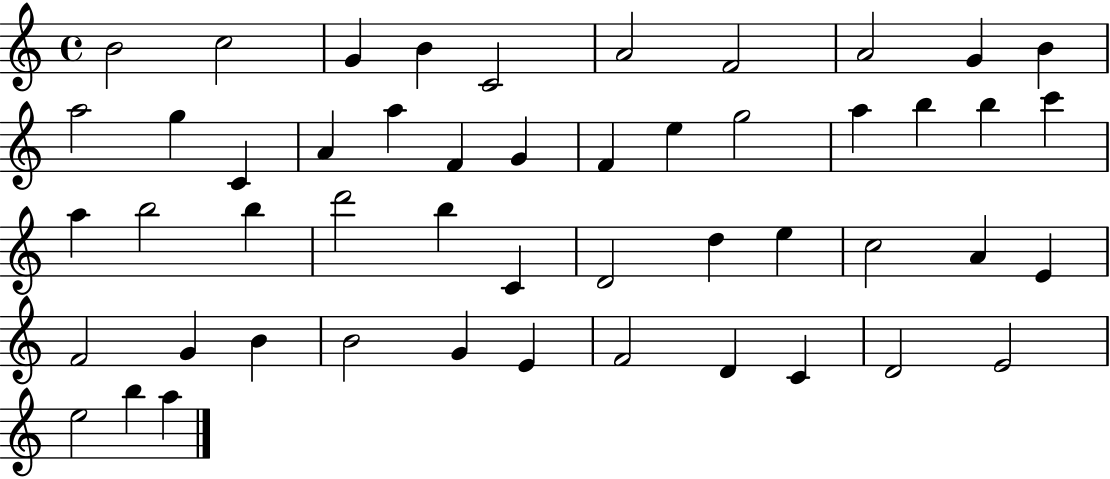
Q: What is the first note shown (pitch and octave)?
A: B4